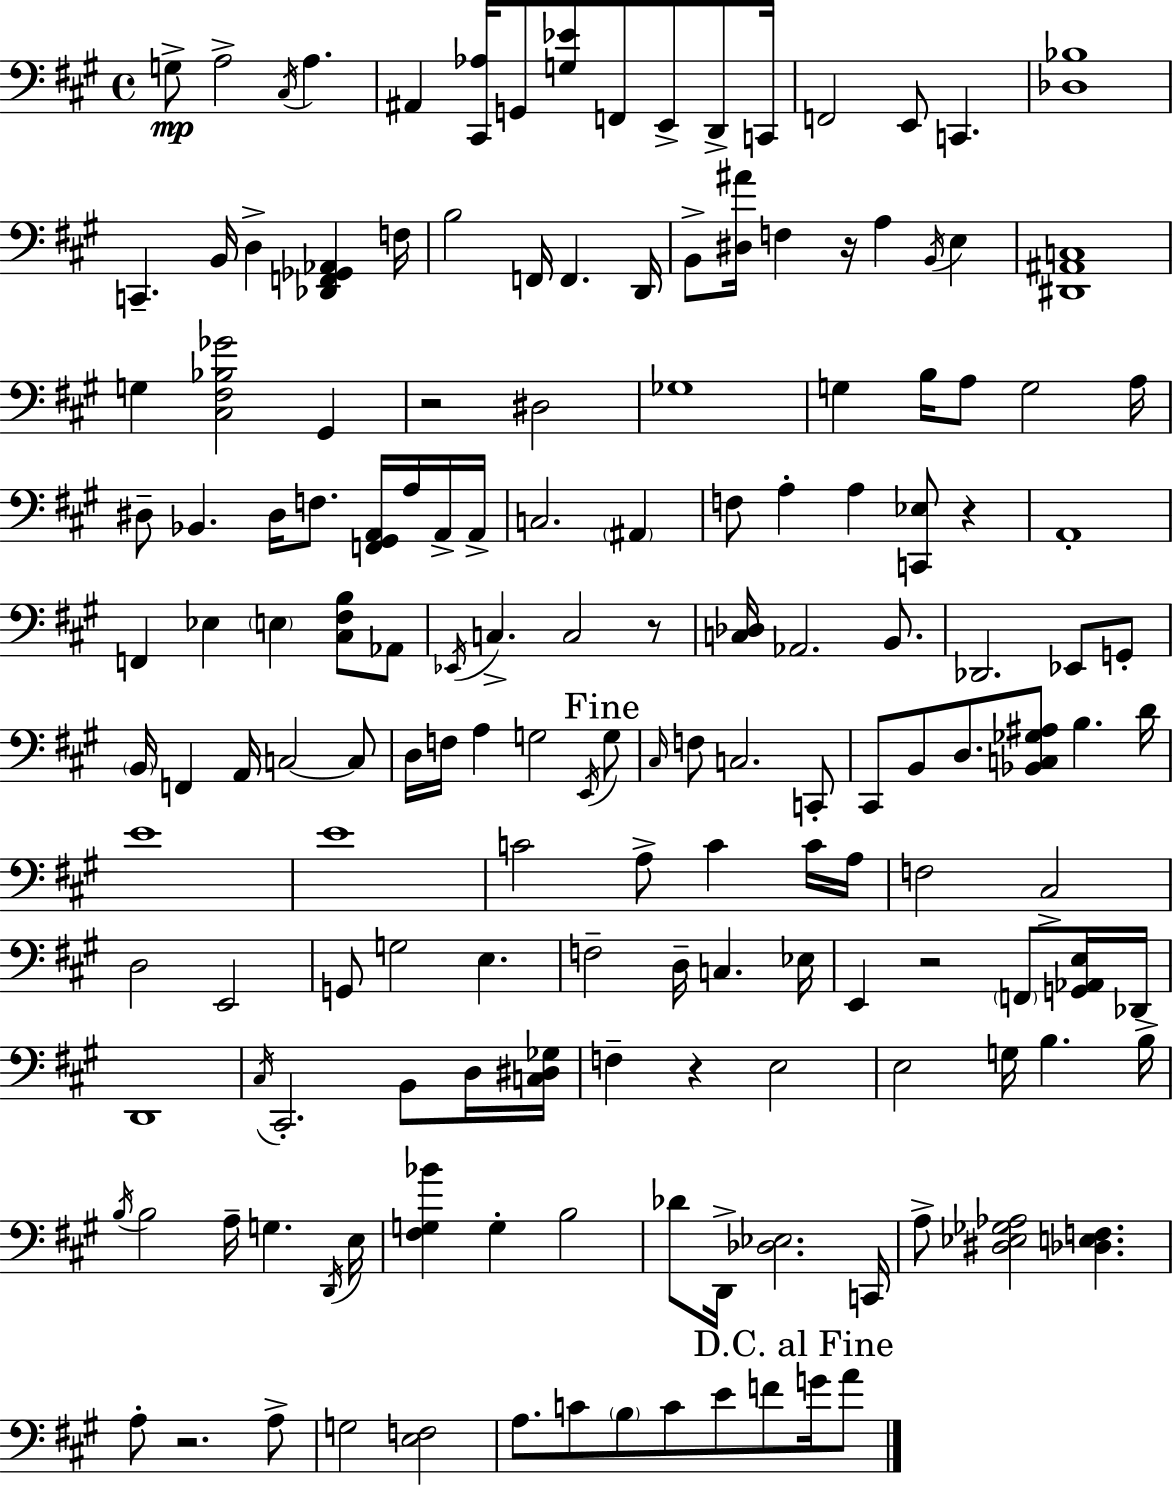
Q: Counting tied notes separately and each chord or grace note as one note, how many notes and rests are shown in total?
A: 161